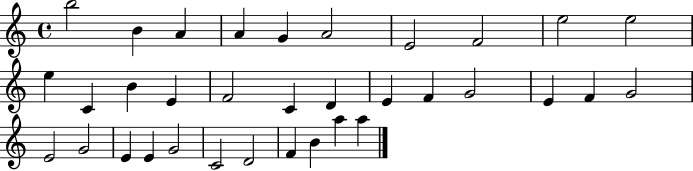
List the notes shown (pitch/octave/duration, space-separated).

B5/h B4/q A4/q A4/q G4/q A4/h E4/h F4/h E5/h E5/h E5/q C4/q B4/q E4/q F4/h C4/q D4/q E4/q F4/q G4/h E4/q F4/q G4/h E4/h G4/h E4/q E4/q G4/h C4/h D4/h F4/q B4/q A5/q A5/q